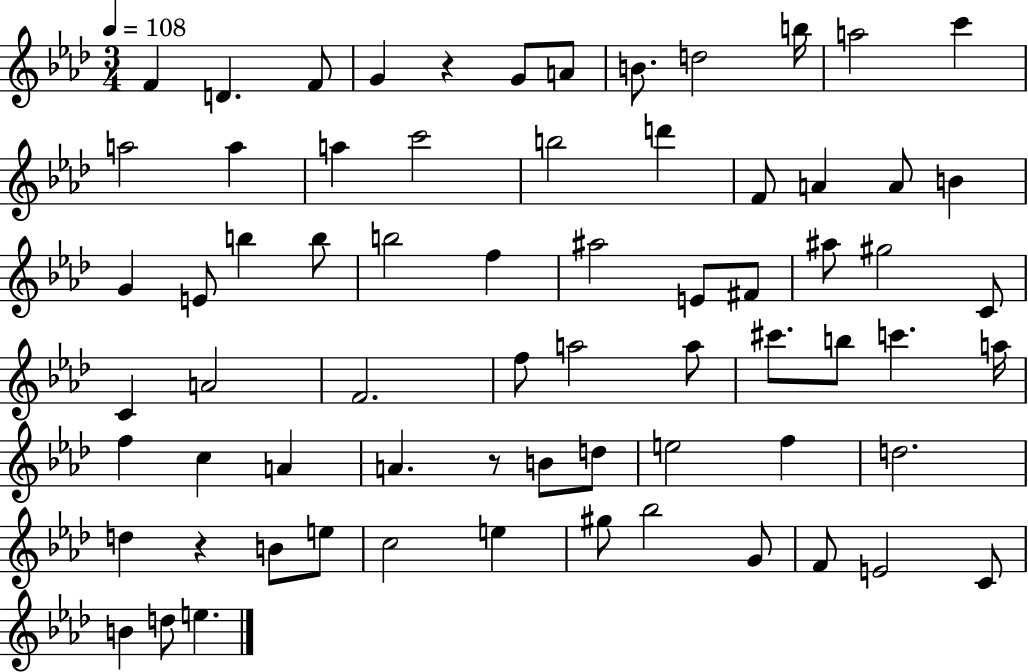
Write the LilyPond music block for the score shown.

{
  \clef treble
  \numericTimeSignature
  \time 3/4
  \key aes \major
  \tempo 4 = 108
  f'4 d'4. f'8 | g'4 r4 g'8 a'8 | b'8. d''2 b''16 | a''2 c'''4 | \break a''2 a''4 | a''4 c'''2 | b''2 d'''4 | f'8 a'4 a'8 b'4 | \break g'4 e'8 b''4 b''8 | b''2 f''4 | ais''2 e'8 fis'8 | ais''8 gis''2 c'8 | \break c'4 a'2 | f'2. | f''8 a''2 a''8 | cis'''8. b''8 c'''4. a''16 | \break f''4 c''4 a'4 | a'4. r8 b'8 d''8 | e''2 f''4 | d''2. | \break d''4 r4 b'8 e''8 | c''2 e''4 | gis''8 bes''2 g'8 | f'8 e'2 c'8 | \break b'4 d''8 e''4. | \bar "|."
}